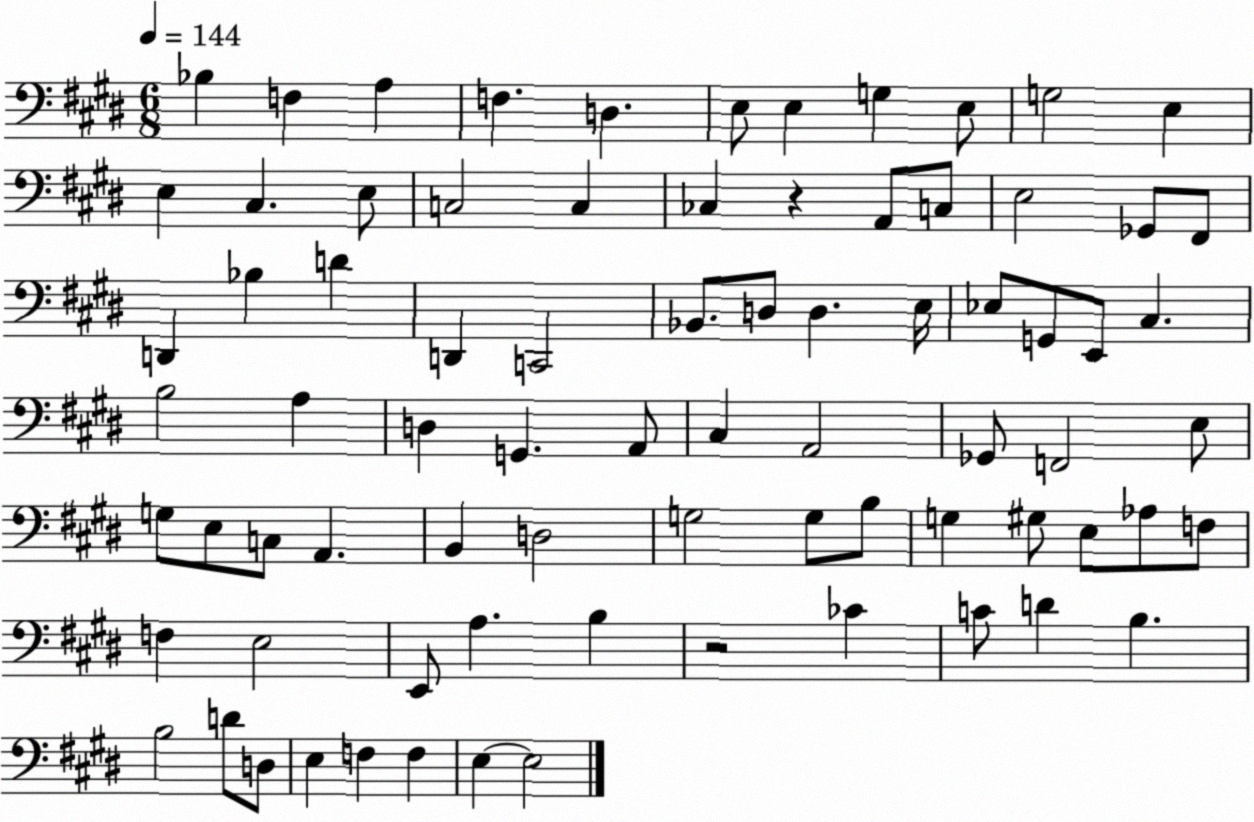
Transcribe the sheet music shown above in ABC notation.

X:1
T:
M:6/8
L:1/8
Q:1/4=144
K:E clef=bass
_B,2 =F,2 A,2 | =F,3 =D,3 | E, E,2 =G,2 E, | =G,4 E,2 |
E,2 C,3 E, | =C,4 =C,2 | _C,2 z2 A,, =C, | E,4 _G,, F,, |
=D,,2 _B,2 =D2 | =D,,2 =C,,4 | _B,,3/2 =D, =D,3 E,/2 | _E, =G,, =E,, C,3 |
B,4 A,2 | =D,2 =G,,3 A,, | C,2 A,,4 | _G,, =F,,4 E, |
=G, E, =C, A,,3 | B,,2 =D,4 | =G,4 =G, B, | =G,2 ^G, E, _A, =F, |
=F,2 E,4 | E,, A,3 B,2 | z4 _C2 | =C =D2 B,3 |
B,4 =D =D, | E,2 =F,2 =F,2 | E,2- E,4 |]